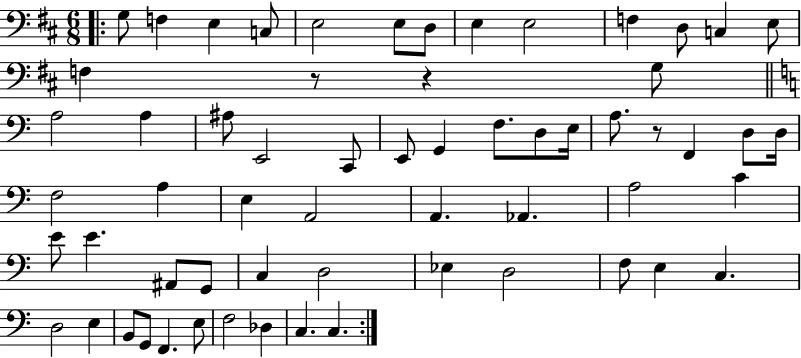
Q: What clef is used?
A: bass